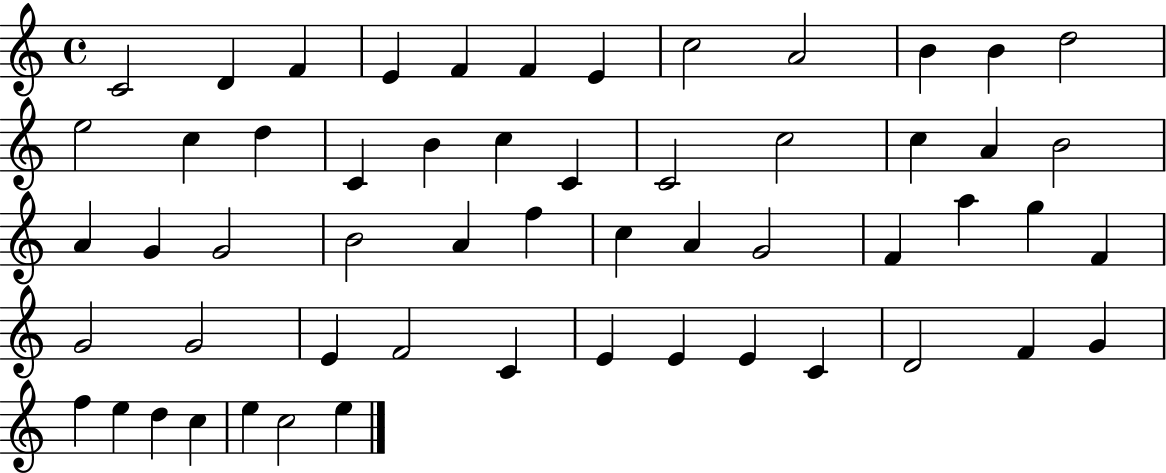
C4/h D4/q F4/q E4/q F4/q F4/q E4/q C5/h A4/h B4/q B4/q D5/h E5/h C5/q D5/q C4/q B4/q C5/q C4/q C4/h C5/h C5/q A4/q B4/h A4/q G4/q G4/h B4/h A4/q F5/q C5/q A4/q G4/h F4/q A5/q G5/q F4/q G4/h G4/h E4/q F4/h C4/q E4/q E4/q E4/q C4/q D4/h F4/q G4/q F5/q E5/q D5/q C5/q E5/q C5/h E5/q